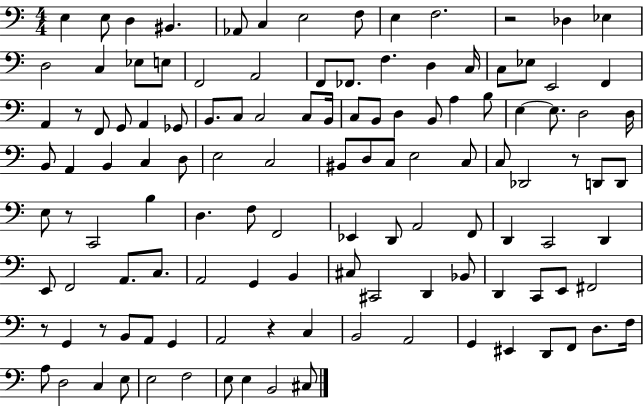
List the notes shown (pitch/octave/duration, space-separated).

E3/q E3/e D3/q B#2/q. Ab2/e C3/q E3/h F3/e E3/q F3/h. R/h Db3/q Eb3/q D3/h C3/q Eb3/e E3/e F2/h A2/h F2/e Fb2/e. F3/q. D3/q C3/s C3/e Eb3/e E2/h F2/q A2/q R/e F2/e G2/e A2/q Gb2/e B2/e. C3/e C3/h C3/e B2/s C3/e B2/e D3/q B2/e A3/q B3/e E3/q E3/e. D3/h D3/s B2/e A2/q B2/q C3/q D3/e E3/h C3/h B#2/e D3/e C3/e E3/h C3/e C3/e Db2/h R/e D2/e D2/e E3/e R/e C2/h B3/q D3/q. F3/e F2/h Eb2/q D2/e A2/h F2/e D2/q C2/h D2/q E2/e F2/h A2/e. C3/e. A2/h G2/q B2/q C#3/e C#2/h D2/q Bb2/e D2/q C2/e E2/e F#2/h R/e G2/q R/e B2/e A2/e G2/q A2/h R/q C3/q B2/h A2/h G2/q E#2/q D2/e F2/e D3/e. F3/s A3/e D3/h C3/q E3/e E3/h F3/h E3/e E3/q B2/h C#3/e